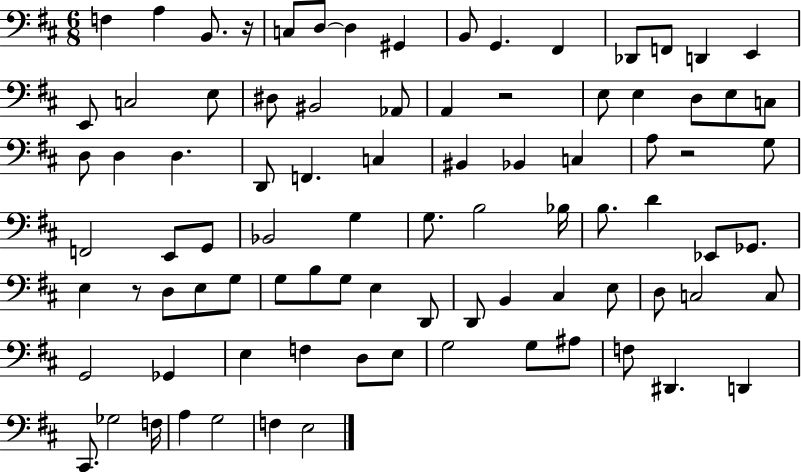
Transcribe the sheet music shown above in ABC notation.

X:1
T:
M:6/8
L:1/8
K:D clef=bass
=F,2 A,2 B,,3/2 z/2 | =C, D,- D,2 ^G,,2 | B,, G,,3 F,,2 | _D,, =F,, =D,,2 E,,2 |
E,, =C,4 E, | ^D, ^B,,4 _A,, | A,,2 z4 | E, E,2 D, E, =C, |
D, D,2 D,3 | D,, =F,,3 =C,2 | ^B,,2 _B,,2 =C,2 | A, z4 G, |
=F,,4 E,, G,, | _B,,4 G,2 | G,3/2 B,4 _B,/2 | B,3/2 D2 _E,, _G,,3/2 |
E,2 z D, E, G, | G, B, G, E,2 D,, | D,, B,,2 C,2 E, | D, =C,4 =C, |
G,,4 _G,,2 | E,2 =F,2 D, E, | G,4 G, ^A, | =F, ^D,,3 =D,,2 |
C,,3/2 _G,4 =F,/2 | A,2 G,4 | =F,2 E,4 |]